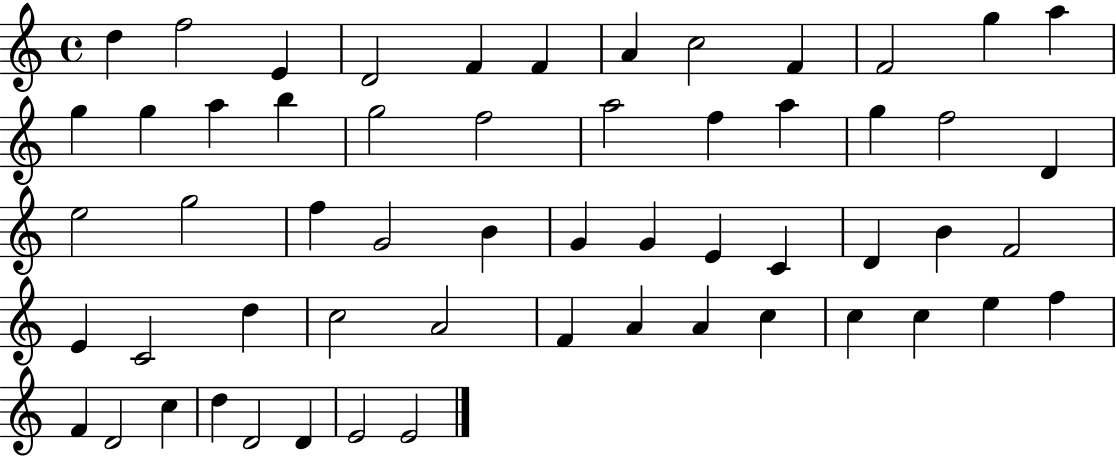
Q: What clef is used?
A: treble